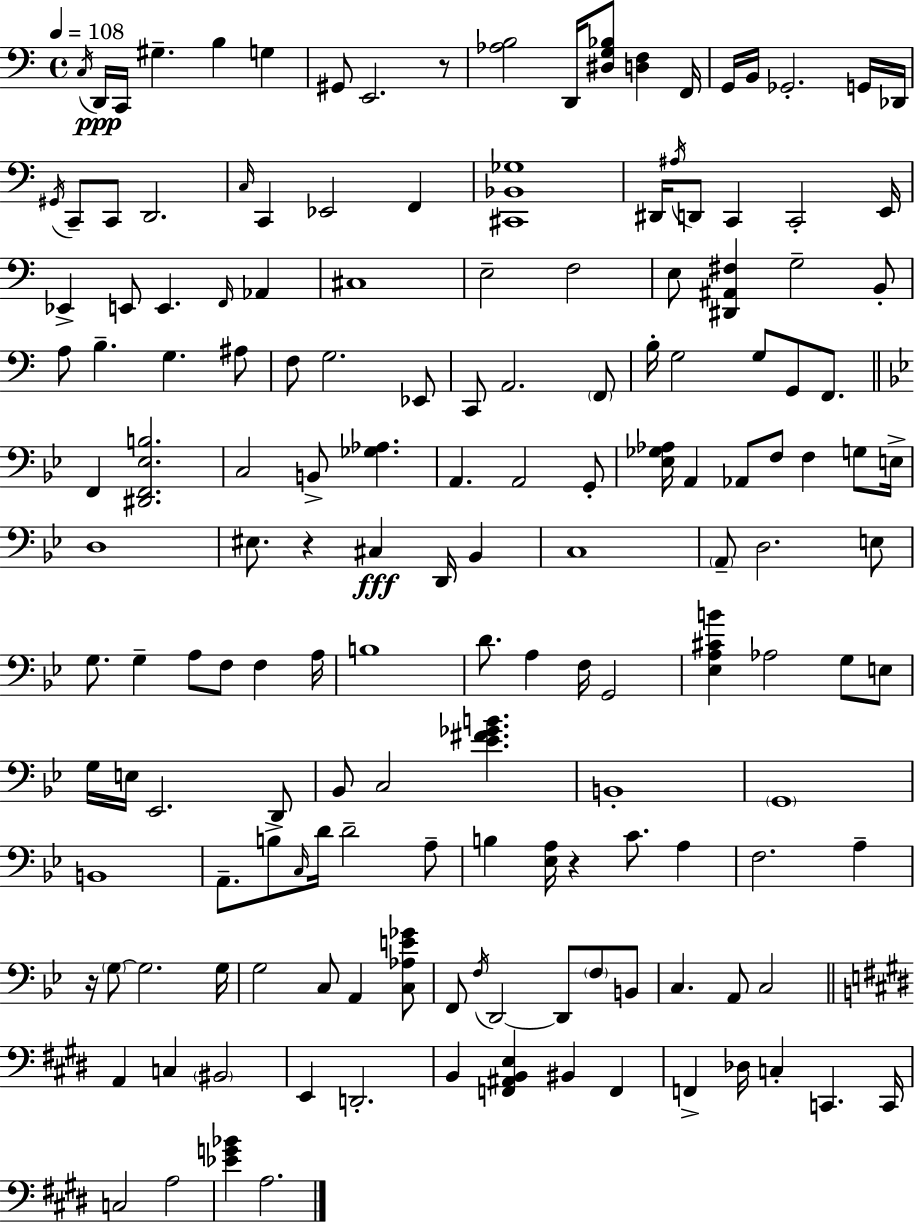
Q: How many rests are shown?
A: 4